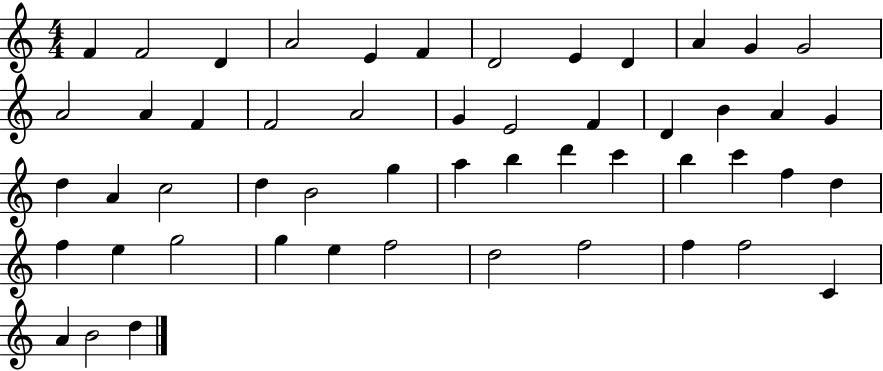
F4/q F4/h D4/q A4/h E4/q F4/q D4/h E4/q D4/q A4/q G4/q G4/h A4/h A4/q F4/q F4/h A4/h G4/q E4/h F4/q D4/q B4/q A4/q G4/q D5/q A4/q C5/h D5/q B4/h G5/q A5/q B5/q D6/q C6/q B5/q C6/q F5/q D5/q F5/q E5/q G5/h G5/q E5/q F5/h D5/h F5/h F5/q F5/h C4/q A4/q B4/h D5/q